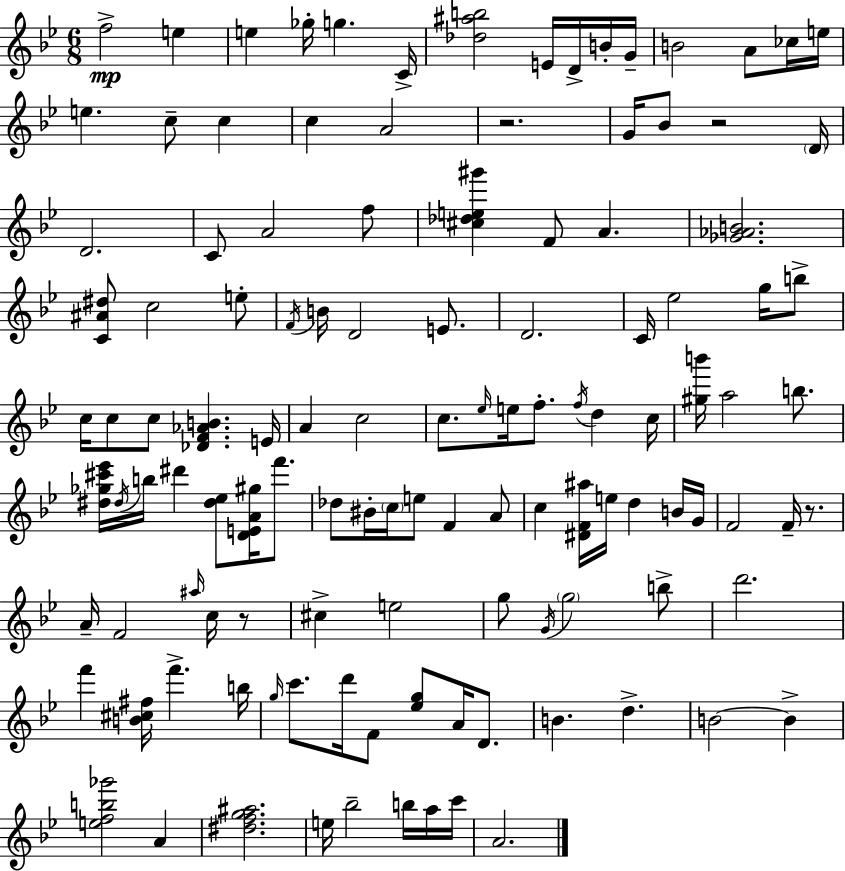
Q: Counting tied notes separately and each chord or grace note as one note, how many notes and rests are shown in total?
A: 120